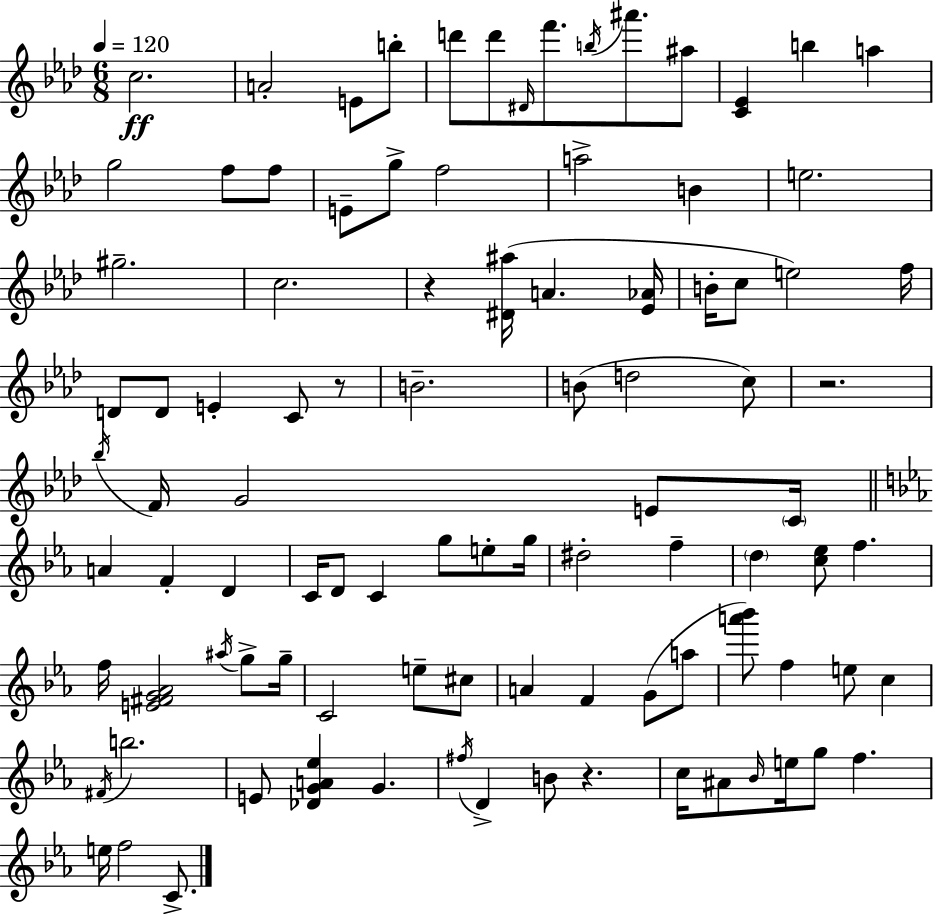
{
  \clef treble
  \numericTimeSignature
  \time 6/8
  \key aes \major
  \tempo 4 = 120
  c''2.\ff | a'2-. e'8 b''8-. | d'''8 d'''8 \grace { dis'16 } f'''8. \acciaccatura { b''16 } ais'''8. ais''8 | <c' ees'>4 b''4 a''4 | \break g''2 f''8 f''8 | e'8-- g''8-> f''2 | a''2-> b'4 | e''2. | \break gis''2.-- | c''2. | r4 <dis' ais''>16( a'4. <ees' aes'>16 | b'16-. c''8 e''2) f''16 | \break d'8 d'8 e'4-. c'8 r8 | b'2.-- | b'8( d''2 c''8) | r2. | \break \acciaccatura { bes''16 } f'16 g'2 e'8 \parenthesize c'16 | \bar "||" \break \key c \minor a'4 f'4-. d'4 | c'16 d'8 c'4 g''8 e''8-. g''16 | dis''2-. f''4-- | \parenthesize d''4 <c'' ees''>8 f''4. | \break f''16 <e' fis' g' aes'>2 \acciaccatura { ais''16 } g''8-> g''16-- | c'2 e''8-- cis''8 | a'4 f'4 g'8( a''8 | <a''' bes'''>8) f''4 e''8 c''4 | \break \acciaccatura { fis'16 } b''2. | e'8 <des' g' a' ees''>4 g'4. | \acciaccatura { fis''16 } d'4-> b'8 r4. | c''16 ais'8 \grace { bes'16 } e''16 g''8 f''4. | \break e''16 f''2 c'8.-> | \bar "|."
}